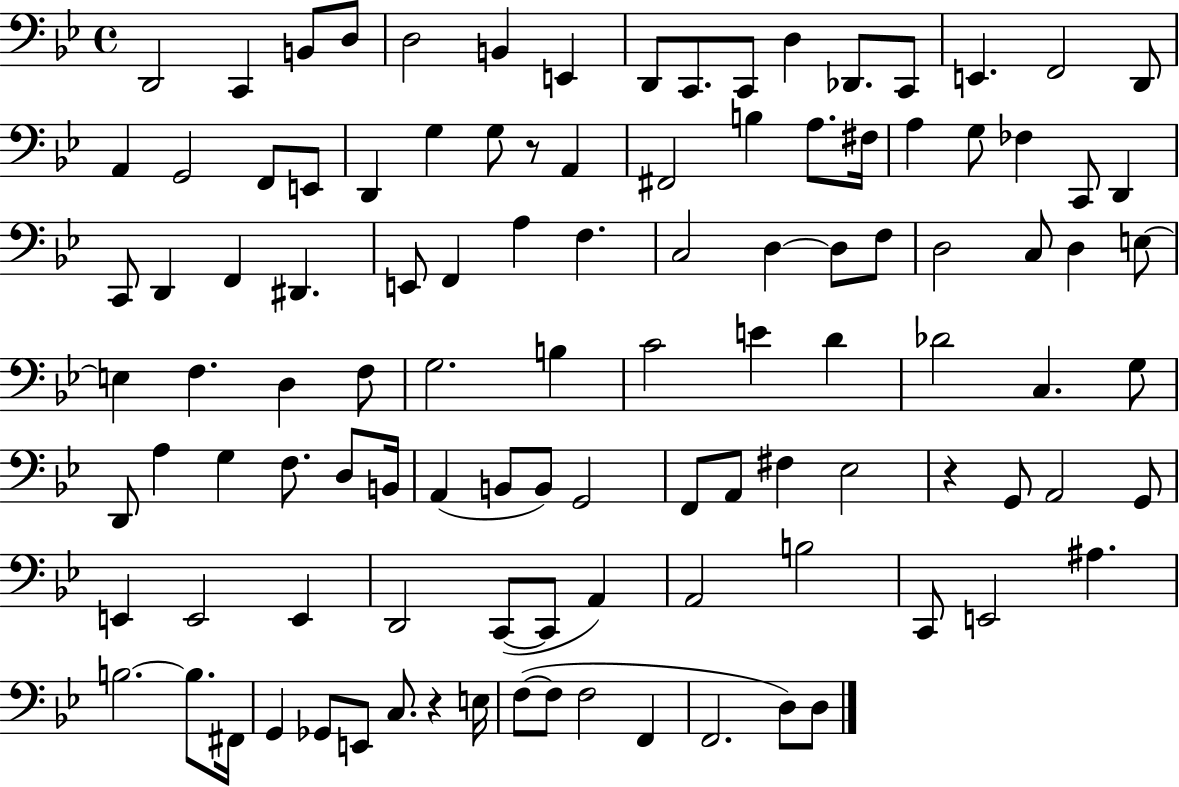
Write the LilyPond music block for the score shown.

{
  \clef bass
  \time 4/4
  \defaultTimeSignature
  \key bes \major
  d,2 c,4 b,8 d8 | d2 b,4 e,4 | d,8 c,8. c,8 d4 des,8. c,8 | e,4. f,2 d,8 | \break a,4 g,2 f,8 e,8 | d,4 g4 g8 r8 a,4 | fis,2 b4 a8. fis16 | a4 g8 fes4 c,8 d,4 | \break c,8 d,4 f,4 dis,4. | e,8 f,4 a4 f4. | c2 d4~ d8 f8 | d2 c8 d4 e8~ | \break e4 f4. d4 f8 | g2. b4 | c'2 e'4 d'4 | des'2 c4. g8 | \break d,8 a4 g4 f8. d8 b,16 | a,4( b,8 b,8) g,2 | f,8 a,8 fis4 ees2 | r4 g,8 a,2 g,8 | \break e,4 e,2 e,4 | d,2 c,8~( c,8 a,4) | a,2 b2 | c,8 e,2 ais4. | \break b2.~ b8. fis,16 | g,4 ges,8 e,8 c8. r4 e16 | f8~( f8 f2 f,4 | f,2. d8) d8 | \break \bar "|."
}